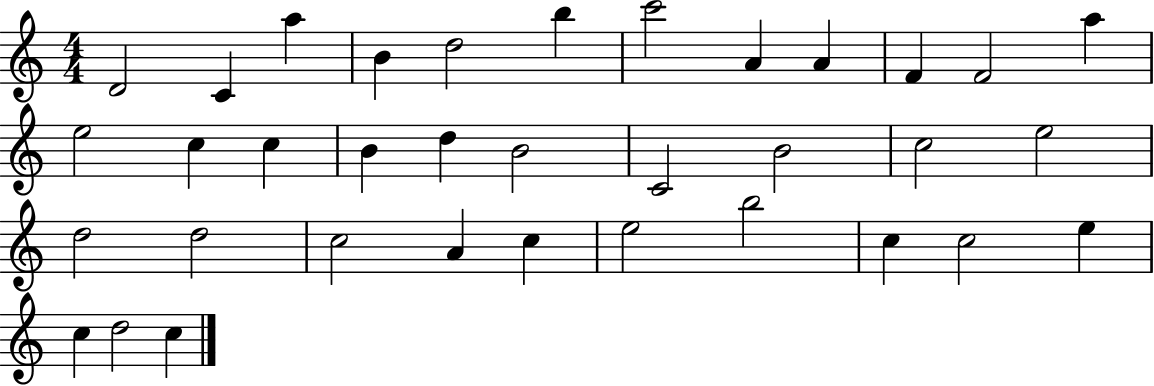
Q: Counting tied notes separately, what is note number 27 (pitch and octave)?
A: C5